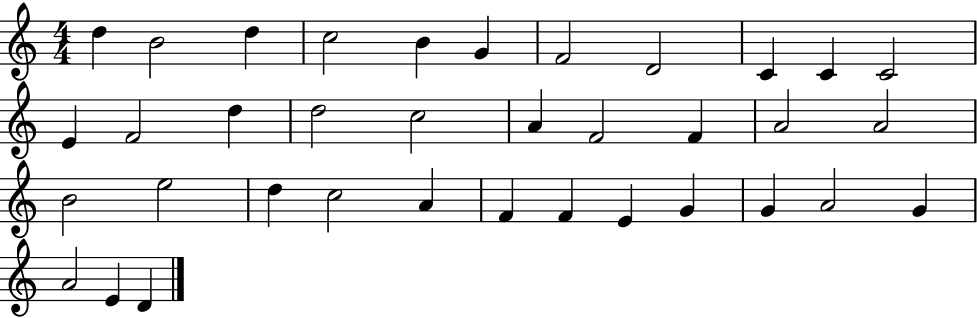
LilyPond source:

{
  \clef treble
  \numericTimeSignature
  \time 4/4
  \key c \major
  d''4 b'2 d''4 | c''2 b'4 g'4 | f'2 d'2 | c'4 c'4 c'2 | \break e'4 f'2 d''4 | d''2 c''2 | a'4 f'2 f'4 | a'2 a'2 | \break b'2 e''2 | d''4 c''2 a'4 | f'4 f'4 e'4 g'4 | g'4 a'2 g'4 | \break a'2 e'4 d'4 | \bar "|."
}